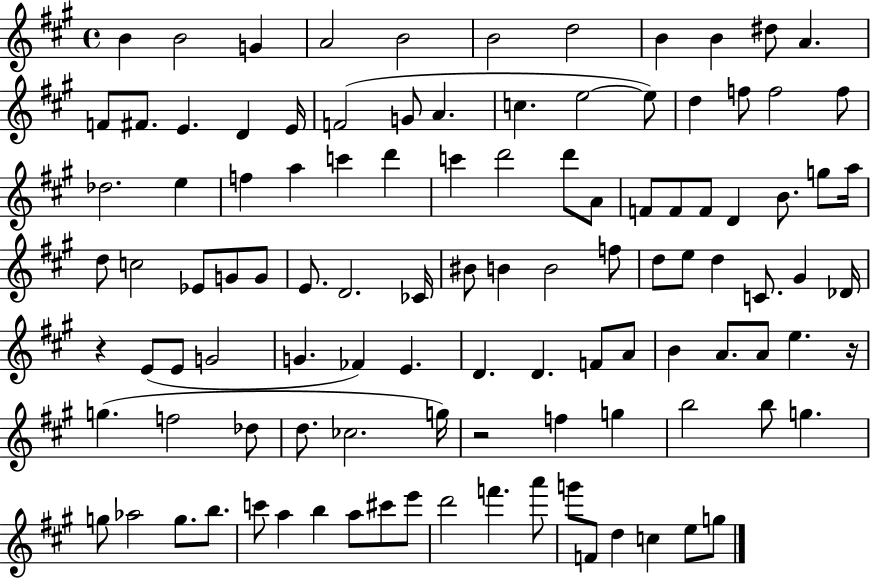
B4/q B4/h G4/q A4/h B4/h B4/h D5/h B4/q B4/q D#5/e A4/q. F4/e F#4/e. E4/q. D4/q E4/s F4/h G4/e A4/q. C5/q. E5/h E5/e D5/q F5/e F5/h F5/e Db5/h. E5/q F5/q A5/q C6/q D6/q C6/q D6/h D6/e A4/e F4/e F4/e F4/e D4/q B4/e. G5/e A5/s D5/e C5/h Eb4/e G4/e G4/e E4/e. D4/h. Cb4/s B#4/e B4/q B4/h F5/e D5/e E5/e D5/q C4/e. G#4/q Db4/s R/q E4/e E4/e G4/h G4/q. Fb4/q E4/q. D4/q. D4/q. F4/e A4/e B4/q A4/e. A4/e E5/q. R/s G5/q. F5/h Db5/e D5/e. Cb5/h. G5/s R/h F5/q G5/q B5/h B5/e G5/q. G5/e Ab5/h G5/e. B5/e. C6/e A5/q B5/q A5/e C#6/e E6/e D6/h F6/q. A6/e G6/e F4/e D5/q C5/q E5/e G5/e